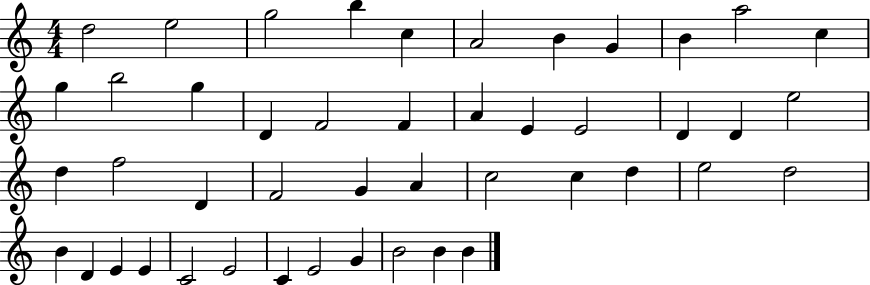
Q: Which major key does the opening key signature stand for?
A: C major